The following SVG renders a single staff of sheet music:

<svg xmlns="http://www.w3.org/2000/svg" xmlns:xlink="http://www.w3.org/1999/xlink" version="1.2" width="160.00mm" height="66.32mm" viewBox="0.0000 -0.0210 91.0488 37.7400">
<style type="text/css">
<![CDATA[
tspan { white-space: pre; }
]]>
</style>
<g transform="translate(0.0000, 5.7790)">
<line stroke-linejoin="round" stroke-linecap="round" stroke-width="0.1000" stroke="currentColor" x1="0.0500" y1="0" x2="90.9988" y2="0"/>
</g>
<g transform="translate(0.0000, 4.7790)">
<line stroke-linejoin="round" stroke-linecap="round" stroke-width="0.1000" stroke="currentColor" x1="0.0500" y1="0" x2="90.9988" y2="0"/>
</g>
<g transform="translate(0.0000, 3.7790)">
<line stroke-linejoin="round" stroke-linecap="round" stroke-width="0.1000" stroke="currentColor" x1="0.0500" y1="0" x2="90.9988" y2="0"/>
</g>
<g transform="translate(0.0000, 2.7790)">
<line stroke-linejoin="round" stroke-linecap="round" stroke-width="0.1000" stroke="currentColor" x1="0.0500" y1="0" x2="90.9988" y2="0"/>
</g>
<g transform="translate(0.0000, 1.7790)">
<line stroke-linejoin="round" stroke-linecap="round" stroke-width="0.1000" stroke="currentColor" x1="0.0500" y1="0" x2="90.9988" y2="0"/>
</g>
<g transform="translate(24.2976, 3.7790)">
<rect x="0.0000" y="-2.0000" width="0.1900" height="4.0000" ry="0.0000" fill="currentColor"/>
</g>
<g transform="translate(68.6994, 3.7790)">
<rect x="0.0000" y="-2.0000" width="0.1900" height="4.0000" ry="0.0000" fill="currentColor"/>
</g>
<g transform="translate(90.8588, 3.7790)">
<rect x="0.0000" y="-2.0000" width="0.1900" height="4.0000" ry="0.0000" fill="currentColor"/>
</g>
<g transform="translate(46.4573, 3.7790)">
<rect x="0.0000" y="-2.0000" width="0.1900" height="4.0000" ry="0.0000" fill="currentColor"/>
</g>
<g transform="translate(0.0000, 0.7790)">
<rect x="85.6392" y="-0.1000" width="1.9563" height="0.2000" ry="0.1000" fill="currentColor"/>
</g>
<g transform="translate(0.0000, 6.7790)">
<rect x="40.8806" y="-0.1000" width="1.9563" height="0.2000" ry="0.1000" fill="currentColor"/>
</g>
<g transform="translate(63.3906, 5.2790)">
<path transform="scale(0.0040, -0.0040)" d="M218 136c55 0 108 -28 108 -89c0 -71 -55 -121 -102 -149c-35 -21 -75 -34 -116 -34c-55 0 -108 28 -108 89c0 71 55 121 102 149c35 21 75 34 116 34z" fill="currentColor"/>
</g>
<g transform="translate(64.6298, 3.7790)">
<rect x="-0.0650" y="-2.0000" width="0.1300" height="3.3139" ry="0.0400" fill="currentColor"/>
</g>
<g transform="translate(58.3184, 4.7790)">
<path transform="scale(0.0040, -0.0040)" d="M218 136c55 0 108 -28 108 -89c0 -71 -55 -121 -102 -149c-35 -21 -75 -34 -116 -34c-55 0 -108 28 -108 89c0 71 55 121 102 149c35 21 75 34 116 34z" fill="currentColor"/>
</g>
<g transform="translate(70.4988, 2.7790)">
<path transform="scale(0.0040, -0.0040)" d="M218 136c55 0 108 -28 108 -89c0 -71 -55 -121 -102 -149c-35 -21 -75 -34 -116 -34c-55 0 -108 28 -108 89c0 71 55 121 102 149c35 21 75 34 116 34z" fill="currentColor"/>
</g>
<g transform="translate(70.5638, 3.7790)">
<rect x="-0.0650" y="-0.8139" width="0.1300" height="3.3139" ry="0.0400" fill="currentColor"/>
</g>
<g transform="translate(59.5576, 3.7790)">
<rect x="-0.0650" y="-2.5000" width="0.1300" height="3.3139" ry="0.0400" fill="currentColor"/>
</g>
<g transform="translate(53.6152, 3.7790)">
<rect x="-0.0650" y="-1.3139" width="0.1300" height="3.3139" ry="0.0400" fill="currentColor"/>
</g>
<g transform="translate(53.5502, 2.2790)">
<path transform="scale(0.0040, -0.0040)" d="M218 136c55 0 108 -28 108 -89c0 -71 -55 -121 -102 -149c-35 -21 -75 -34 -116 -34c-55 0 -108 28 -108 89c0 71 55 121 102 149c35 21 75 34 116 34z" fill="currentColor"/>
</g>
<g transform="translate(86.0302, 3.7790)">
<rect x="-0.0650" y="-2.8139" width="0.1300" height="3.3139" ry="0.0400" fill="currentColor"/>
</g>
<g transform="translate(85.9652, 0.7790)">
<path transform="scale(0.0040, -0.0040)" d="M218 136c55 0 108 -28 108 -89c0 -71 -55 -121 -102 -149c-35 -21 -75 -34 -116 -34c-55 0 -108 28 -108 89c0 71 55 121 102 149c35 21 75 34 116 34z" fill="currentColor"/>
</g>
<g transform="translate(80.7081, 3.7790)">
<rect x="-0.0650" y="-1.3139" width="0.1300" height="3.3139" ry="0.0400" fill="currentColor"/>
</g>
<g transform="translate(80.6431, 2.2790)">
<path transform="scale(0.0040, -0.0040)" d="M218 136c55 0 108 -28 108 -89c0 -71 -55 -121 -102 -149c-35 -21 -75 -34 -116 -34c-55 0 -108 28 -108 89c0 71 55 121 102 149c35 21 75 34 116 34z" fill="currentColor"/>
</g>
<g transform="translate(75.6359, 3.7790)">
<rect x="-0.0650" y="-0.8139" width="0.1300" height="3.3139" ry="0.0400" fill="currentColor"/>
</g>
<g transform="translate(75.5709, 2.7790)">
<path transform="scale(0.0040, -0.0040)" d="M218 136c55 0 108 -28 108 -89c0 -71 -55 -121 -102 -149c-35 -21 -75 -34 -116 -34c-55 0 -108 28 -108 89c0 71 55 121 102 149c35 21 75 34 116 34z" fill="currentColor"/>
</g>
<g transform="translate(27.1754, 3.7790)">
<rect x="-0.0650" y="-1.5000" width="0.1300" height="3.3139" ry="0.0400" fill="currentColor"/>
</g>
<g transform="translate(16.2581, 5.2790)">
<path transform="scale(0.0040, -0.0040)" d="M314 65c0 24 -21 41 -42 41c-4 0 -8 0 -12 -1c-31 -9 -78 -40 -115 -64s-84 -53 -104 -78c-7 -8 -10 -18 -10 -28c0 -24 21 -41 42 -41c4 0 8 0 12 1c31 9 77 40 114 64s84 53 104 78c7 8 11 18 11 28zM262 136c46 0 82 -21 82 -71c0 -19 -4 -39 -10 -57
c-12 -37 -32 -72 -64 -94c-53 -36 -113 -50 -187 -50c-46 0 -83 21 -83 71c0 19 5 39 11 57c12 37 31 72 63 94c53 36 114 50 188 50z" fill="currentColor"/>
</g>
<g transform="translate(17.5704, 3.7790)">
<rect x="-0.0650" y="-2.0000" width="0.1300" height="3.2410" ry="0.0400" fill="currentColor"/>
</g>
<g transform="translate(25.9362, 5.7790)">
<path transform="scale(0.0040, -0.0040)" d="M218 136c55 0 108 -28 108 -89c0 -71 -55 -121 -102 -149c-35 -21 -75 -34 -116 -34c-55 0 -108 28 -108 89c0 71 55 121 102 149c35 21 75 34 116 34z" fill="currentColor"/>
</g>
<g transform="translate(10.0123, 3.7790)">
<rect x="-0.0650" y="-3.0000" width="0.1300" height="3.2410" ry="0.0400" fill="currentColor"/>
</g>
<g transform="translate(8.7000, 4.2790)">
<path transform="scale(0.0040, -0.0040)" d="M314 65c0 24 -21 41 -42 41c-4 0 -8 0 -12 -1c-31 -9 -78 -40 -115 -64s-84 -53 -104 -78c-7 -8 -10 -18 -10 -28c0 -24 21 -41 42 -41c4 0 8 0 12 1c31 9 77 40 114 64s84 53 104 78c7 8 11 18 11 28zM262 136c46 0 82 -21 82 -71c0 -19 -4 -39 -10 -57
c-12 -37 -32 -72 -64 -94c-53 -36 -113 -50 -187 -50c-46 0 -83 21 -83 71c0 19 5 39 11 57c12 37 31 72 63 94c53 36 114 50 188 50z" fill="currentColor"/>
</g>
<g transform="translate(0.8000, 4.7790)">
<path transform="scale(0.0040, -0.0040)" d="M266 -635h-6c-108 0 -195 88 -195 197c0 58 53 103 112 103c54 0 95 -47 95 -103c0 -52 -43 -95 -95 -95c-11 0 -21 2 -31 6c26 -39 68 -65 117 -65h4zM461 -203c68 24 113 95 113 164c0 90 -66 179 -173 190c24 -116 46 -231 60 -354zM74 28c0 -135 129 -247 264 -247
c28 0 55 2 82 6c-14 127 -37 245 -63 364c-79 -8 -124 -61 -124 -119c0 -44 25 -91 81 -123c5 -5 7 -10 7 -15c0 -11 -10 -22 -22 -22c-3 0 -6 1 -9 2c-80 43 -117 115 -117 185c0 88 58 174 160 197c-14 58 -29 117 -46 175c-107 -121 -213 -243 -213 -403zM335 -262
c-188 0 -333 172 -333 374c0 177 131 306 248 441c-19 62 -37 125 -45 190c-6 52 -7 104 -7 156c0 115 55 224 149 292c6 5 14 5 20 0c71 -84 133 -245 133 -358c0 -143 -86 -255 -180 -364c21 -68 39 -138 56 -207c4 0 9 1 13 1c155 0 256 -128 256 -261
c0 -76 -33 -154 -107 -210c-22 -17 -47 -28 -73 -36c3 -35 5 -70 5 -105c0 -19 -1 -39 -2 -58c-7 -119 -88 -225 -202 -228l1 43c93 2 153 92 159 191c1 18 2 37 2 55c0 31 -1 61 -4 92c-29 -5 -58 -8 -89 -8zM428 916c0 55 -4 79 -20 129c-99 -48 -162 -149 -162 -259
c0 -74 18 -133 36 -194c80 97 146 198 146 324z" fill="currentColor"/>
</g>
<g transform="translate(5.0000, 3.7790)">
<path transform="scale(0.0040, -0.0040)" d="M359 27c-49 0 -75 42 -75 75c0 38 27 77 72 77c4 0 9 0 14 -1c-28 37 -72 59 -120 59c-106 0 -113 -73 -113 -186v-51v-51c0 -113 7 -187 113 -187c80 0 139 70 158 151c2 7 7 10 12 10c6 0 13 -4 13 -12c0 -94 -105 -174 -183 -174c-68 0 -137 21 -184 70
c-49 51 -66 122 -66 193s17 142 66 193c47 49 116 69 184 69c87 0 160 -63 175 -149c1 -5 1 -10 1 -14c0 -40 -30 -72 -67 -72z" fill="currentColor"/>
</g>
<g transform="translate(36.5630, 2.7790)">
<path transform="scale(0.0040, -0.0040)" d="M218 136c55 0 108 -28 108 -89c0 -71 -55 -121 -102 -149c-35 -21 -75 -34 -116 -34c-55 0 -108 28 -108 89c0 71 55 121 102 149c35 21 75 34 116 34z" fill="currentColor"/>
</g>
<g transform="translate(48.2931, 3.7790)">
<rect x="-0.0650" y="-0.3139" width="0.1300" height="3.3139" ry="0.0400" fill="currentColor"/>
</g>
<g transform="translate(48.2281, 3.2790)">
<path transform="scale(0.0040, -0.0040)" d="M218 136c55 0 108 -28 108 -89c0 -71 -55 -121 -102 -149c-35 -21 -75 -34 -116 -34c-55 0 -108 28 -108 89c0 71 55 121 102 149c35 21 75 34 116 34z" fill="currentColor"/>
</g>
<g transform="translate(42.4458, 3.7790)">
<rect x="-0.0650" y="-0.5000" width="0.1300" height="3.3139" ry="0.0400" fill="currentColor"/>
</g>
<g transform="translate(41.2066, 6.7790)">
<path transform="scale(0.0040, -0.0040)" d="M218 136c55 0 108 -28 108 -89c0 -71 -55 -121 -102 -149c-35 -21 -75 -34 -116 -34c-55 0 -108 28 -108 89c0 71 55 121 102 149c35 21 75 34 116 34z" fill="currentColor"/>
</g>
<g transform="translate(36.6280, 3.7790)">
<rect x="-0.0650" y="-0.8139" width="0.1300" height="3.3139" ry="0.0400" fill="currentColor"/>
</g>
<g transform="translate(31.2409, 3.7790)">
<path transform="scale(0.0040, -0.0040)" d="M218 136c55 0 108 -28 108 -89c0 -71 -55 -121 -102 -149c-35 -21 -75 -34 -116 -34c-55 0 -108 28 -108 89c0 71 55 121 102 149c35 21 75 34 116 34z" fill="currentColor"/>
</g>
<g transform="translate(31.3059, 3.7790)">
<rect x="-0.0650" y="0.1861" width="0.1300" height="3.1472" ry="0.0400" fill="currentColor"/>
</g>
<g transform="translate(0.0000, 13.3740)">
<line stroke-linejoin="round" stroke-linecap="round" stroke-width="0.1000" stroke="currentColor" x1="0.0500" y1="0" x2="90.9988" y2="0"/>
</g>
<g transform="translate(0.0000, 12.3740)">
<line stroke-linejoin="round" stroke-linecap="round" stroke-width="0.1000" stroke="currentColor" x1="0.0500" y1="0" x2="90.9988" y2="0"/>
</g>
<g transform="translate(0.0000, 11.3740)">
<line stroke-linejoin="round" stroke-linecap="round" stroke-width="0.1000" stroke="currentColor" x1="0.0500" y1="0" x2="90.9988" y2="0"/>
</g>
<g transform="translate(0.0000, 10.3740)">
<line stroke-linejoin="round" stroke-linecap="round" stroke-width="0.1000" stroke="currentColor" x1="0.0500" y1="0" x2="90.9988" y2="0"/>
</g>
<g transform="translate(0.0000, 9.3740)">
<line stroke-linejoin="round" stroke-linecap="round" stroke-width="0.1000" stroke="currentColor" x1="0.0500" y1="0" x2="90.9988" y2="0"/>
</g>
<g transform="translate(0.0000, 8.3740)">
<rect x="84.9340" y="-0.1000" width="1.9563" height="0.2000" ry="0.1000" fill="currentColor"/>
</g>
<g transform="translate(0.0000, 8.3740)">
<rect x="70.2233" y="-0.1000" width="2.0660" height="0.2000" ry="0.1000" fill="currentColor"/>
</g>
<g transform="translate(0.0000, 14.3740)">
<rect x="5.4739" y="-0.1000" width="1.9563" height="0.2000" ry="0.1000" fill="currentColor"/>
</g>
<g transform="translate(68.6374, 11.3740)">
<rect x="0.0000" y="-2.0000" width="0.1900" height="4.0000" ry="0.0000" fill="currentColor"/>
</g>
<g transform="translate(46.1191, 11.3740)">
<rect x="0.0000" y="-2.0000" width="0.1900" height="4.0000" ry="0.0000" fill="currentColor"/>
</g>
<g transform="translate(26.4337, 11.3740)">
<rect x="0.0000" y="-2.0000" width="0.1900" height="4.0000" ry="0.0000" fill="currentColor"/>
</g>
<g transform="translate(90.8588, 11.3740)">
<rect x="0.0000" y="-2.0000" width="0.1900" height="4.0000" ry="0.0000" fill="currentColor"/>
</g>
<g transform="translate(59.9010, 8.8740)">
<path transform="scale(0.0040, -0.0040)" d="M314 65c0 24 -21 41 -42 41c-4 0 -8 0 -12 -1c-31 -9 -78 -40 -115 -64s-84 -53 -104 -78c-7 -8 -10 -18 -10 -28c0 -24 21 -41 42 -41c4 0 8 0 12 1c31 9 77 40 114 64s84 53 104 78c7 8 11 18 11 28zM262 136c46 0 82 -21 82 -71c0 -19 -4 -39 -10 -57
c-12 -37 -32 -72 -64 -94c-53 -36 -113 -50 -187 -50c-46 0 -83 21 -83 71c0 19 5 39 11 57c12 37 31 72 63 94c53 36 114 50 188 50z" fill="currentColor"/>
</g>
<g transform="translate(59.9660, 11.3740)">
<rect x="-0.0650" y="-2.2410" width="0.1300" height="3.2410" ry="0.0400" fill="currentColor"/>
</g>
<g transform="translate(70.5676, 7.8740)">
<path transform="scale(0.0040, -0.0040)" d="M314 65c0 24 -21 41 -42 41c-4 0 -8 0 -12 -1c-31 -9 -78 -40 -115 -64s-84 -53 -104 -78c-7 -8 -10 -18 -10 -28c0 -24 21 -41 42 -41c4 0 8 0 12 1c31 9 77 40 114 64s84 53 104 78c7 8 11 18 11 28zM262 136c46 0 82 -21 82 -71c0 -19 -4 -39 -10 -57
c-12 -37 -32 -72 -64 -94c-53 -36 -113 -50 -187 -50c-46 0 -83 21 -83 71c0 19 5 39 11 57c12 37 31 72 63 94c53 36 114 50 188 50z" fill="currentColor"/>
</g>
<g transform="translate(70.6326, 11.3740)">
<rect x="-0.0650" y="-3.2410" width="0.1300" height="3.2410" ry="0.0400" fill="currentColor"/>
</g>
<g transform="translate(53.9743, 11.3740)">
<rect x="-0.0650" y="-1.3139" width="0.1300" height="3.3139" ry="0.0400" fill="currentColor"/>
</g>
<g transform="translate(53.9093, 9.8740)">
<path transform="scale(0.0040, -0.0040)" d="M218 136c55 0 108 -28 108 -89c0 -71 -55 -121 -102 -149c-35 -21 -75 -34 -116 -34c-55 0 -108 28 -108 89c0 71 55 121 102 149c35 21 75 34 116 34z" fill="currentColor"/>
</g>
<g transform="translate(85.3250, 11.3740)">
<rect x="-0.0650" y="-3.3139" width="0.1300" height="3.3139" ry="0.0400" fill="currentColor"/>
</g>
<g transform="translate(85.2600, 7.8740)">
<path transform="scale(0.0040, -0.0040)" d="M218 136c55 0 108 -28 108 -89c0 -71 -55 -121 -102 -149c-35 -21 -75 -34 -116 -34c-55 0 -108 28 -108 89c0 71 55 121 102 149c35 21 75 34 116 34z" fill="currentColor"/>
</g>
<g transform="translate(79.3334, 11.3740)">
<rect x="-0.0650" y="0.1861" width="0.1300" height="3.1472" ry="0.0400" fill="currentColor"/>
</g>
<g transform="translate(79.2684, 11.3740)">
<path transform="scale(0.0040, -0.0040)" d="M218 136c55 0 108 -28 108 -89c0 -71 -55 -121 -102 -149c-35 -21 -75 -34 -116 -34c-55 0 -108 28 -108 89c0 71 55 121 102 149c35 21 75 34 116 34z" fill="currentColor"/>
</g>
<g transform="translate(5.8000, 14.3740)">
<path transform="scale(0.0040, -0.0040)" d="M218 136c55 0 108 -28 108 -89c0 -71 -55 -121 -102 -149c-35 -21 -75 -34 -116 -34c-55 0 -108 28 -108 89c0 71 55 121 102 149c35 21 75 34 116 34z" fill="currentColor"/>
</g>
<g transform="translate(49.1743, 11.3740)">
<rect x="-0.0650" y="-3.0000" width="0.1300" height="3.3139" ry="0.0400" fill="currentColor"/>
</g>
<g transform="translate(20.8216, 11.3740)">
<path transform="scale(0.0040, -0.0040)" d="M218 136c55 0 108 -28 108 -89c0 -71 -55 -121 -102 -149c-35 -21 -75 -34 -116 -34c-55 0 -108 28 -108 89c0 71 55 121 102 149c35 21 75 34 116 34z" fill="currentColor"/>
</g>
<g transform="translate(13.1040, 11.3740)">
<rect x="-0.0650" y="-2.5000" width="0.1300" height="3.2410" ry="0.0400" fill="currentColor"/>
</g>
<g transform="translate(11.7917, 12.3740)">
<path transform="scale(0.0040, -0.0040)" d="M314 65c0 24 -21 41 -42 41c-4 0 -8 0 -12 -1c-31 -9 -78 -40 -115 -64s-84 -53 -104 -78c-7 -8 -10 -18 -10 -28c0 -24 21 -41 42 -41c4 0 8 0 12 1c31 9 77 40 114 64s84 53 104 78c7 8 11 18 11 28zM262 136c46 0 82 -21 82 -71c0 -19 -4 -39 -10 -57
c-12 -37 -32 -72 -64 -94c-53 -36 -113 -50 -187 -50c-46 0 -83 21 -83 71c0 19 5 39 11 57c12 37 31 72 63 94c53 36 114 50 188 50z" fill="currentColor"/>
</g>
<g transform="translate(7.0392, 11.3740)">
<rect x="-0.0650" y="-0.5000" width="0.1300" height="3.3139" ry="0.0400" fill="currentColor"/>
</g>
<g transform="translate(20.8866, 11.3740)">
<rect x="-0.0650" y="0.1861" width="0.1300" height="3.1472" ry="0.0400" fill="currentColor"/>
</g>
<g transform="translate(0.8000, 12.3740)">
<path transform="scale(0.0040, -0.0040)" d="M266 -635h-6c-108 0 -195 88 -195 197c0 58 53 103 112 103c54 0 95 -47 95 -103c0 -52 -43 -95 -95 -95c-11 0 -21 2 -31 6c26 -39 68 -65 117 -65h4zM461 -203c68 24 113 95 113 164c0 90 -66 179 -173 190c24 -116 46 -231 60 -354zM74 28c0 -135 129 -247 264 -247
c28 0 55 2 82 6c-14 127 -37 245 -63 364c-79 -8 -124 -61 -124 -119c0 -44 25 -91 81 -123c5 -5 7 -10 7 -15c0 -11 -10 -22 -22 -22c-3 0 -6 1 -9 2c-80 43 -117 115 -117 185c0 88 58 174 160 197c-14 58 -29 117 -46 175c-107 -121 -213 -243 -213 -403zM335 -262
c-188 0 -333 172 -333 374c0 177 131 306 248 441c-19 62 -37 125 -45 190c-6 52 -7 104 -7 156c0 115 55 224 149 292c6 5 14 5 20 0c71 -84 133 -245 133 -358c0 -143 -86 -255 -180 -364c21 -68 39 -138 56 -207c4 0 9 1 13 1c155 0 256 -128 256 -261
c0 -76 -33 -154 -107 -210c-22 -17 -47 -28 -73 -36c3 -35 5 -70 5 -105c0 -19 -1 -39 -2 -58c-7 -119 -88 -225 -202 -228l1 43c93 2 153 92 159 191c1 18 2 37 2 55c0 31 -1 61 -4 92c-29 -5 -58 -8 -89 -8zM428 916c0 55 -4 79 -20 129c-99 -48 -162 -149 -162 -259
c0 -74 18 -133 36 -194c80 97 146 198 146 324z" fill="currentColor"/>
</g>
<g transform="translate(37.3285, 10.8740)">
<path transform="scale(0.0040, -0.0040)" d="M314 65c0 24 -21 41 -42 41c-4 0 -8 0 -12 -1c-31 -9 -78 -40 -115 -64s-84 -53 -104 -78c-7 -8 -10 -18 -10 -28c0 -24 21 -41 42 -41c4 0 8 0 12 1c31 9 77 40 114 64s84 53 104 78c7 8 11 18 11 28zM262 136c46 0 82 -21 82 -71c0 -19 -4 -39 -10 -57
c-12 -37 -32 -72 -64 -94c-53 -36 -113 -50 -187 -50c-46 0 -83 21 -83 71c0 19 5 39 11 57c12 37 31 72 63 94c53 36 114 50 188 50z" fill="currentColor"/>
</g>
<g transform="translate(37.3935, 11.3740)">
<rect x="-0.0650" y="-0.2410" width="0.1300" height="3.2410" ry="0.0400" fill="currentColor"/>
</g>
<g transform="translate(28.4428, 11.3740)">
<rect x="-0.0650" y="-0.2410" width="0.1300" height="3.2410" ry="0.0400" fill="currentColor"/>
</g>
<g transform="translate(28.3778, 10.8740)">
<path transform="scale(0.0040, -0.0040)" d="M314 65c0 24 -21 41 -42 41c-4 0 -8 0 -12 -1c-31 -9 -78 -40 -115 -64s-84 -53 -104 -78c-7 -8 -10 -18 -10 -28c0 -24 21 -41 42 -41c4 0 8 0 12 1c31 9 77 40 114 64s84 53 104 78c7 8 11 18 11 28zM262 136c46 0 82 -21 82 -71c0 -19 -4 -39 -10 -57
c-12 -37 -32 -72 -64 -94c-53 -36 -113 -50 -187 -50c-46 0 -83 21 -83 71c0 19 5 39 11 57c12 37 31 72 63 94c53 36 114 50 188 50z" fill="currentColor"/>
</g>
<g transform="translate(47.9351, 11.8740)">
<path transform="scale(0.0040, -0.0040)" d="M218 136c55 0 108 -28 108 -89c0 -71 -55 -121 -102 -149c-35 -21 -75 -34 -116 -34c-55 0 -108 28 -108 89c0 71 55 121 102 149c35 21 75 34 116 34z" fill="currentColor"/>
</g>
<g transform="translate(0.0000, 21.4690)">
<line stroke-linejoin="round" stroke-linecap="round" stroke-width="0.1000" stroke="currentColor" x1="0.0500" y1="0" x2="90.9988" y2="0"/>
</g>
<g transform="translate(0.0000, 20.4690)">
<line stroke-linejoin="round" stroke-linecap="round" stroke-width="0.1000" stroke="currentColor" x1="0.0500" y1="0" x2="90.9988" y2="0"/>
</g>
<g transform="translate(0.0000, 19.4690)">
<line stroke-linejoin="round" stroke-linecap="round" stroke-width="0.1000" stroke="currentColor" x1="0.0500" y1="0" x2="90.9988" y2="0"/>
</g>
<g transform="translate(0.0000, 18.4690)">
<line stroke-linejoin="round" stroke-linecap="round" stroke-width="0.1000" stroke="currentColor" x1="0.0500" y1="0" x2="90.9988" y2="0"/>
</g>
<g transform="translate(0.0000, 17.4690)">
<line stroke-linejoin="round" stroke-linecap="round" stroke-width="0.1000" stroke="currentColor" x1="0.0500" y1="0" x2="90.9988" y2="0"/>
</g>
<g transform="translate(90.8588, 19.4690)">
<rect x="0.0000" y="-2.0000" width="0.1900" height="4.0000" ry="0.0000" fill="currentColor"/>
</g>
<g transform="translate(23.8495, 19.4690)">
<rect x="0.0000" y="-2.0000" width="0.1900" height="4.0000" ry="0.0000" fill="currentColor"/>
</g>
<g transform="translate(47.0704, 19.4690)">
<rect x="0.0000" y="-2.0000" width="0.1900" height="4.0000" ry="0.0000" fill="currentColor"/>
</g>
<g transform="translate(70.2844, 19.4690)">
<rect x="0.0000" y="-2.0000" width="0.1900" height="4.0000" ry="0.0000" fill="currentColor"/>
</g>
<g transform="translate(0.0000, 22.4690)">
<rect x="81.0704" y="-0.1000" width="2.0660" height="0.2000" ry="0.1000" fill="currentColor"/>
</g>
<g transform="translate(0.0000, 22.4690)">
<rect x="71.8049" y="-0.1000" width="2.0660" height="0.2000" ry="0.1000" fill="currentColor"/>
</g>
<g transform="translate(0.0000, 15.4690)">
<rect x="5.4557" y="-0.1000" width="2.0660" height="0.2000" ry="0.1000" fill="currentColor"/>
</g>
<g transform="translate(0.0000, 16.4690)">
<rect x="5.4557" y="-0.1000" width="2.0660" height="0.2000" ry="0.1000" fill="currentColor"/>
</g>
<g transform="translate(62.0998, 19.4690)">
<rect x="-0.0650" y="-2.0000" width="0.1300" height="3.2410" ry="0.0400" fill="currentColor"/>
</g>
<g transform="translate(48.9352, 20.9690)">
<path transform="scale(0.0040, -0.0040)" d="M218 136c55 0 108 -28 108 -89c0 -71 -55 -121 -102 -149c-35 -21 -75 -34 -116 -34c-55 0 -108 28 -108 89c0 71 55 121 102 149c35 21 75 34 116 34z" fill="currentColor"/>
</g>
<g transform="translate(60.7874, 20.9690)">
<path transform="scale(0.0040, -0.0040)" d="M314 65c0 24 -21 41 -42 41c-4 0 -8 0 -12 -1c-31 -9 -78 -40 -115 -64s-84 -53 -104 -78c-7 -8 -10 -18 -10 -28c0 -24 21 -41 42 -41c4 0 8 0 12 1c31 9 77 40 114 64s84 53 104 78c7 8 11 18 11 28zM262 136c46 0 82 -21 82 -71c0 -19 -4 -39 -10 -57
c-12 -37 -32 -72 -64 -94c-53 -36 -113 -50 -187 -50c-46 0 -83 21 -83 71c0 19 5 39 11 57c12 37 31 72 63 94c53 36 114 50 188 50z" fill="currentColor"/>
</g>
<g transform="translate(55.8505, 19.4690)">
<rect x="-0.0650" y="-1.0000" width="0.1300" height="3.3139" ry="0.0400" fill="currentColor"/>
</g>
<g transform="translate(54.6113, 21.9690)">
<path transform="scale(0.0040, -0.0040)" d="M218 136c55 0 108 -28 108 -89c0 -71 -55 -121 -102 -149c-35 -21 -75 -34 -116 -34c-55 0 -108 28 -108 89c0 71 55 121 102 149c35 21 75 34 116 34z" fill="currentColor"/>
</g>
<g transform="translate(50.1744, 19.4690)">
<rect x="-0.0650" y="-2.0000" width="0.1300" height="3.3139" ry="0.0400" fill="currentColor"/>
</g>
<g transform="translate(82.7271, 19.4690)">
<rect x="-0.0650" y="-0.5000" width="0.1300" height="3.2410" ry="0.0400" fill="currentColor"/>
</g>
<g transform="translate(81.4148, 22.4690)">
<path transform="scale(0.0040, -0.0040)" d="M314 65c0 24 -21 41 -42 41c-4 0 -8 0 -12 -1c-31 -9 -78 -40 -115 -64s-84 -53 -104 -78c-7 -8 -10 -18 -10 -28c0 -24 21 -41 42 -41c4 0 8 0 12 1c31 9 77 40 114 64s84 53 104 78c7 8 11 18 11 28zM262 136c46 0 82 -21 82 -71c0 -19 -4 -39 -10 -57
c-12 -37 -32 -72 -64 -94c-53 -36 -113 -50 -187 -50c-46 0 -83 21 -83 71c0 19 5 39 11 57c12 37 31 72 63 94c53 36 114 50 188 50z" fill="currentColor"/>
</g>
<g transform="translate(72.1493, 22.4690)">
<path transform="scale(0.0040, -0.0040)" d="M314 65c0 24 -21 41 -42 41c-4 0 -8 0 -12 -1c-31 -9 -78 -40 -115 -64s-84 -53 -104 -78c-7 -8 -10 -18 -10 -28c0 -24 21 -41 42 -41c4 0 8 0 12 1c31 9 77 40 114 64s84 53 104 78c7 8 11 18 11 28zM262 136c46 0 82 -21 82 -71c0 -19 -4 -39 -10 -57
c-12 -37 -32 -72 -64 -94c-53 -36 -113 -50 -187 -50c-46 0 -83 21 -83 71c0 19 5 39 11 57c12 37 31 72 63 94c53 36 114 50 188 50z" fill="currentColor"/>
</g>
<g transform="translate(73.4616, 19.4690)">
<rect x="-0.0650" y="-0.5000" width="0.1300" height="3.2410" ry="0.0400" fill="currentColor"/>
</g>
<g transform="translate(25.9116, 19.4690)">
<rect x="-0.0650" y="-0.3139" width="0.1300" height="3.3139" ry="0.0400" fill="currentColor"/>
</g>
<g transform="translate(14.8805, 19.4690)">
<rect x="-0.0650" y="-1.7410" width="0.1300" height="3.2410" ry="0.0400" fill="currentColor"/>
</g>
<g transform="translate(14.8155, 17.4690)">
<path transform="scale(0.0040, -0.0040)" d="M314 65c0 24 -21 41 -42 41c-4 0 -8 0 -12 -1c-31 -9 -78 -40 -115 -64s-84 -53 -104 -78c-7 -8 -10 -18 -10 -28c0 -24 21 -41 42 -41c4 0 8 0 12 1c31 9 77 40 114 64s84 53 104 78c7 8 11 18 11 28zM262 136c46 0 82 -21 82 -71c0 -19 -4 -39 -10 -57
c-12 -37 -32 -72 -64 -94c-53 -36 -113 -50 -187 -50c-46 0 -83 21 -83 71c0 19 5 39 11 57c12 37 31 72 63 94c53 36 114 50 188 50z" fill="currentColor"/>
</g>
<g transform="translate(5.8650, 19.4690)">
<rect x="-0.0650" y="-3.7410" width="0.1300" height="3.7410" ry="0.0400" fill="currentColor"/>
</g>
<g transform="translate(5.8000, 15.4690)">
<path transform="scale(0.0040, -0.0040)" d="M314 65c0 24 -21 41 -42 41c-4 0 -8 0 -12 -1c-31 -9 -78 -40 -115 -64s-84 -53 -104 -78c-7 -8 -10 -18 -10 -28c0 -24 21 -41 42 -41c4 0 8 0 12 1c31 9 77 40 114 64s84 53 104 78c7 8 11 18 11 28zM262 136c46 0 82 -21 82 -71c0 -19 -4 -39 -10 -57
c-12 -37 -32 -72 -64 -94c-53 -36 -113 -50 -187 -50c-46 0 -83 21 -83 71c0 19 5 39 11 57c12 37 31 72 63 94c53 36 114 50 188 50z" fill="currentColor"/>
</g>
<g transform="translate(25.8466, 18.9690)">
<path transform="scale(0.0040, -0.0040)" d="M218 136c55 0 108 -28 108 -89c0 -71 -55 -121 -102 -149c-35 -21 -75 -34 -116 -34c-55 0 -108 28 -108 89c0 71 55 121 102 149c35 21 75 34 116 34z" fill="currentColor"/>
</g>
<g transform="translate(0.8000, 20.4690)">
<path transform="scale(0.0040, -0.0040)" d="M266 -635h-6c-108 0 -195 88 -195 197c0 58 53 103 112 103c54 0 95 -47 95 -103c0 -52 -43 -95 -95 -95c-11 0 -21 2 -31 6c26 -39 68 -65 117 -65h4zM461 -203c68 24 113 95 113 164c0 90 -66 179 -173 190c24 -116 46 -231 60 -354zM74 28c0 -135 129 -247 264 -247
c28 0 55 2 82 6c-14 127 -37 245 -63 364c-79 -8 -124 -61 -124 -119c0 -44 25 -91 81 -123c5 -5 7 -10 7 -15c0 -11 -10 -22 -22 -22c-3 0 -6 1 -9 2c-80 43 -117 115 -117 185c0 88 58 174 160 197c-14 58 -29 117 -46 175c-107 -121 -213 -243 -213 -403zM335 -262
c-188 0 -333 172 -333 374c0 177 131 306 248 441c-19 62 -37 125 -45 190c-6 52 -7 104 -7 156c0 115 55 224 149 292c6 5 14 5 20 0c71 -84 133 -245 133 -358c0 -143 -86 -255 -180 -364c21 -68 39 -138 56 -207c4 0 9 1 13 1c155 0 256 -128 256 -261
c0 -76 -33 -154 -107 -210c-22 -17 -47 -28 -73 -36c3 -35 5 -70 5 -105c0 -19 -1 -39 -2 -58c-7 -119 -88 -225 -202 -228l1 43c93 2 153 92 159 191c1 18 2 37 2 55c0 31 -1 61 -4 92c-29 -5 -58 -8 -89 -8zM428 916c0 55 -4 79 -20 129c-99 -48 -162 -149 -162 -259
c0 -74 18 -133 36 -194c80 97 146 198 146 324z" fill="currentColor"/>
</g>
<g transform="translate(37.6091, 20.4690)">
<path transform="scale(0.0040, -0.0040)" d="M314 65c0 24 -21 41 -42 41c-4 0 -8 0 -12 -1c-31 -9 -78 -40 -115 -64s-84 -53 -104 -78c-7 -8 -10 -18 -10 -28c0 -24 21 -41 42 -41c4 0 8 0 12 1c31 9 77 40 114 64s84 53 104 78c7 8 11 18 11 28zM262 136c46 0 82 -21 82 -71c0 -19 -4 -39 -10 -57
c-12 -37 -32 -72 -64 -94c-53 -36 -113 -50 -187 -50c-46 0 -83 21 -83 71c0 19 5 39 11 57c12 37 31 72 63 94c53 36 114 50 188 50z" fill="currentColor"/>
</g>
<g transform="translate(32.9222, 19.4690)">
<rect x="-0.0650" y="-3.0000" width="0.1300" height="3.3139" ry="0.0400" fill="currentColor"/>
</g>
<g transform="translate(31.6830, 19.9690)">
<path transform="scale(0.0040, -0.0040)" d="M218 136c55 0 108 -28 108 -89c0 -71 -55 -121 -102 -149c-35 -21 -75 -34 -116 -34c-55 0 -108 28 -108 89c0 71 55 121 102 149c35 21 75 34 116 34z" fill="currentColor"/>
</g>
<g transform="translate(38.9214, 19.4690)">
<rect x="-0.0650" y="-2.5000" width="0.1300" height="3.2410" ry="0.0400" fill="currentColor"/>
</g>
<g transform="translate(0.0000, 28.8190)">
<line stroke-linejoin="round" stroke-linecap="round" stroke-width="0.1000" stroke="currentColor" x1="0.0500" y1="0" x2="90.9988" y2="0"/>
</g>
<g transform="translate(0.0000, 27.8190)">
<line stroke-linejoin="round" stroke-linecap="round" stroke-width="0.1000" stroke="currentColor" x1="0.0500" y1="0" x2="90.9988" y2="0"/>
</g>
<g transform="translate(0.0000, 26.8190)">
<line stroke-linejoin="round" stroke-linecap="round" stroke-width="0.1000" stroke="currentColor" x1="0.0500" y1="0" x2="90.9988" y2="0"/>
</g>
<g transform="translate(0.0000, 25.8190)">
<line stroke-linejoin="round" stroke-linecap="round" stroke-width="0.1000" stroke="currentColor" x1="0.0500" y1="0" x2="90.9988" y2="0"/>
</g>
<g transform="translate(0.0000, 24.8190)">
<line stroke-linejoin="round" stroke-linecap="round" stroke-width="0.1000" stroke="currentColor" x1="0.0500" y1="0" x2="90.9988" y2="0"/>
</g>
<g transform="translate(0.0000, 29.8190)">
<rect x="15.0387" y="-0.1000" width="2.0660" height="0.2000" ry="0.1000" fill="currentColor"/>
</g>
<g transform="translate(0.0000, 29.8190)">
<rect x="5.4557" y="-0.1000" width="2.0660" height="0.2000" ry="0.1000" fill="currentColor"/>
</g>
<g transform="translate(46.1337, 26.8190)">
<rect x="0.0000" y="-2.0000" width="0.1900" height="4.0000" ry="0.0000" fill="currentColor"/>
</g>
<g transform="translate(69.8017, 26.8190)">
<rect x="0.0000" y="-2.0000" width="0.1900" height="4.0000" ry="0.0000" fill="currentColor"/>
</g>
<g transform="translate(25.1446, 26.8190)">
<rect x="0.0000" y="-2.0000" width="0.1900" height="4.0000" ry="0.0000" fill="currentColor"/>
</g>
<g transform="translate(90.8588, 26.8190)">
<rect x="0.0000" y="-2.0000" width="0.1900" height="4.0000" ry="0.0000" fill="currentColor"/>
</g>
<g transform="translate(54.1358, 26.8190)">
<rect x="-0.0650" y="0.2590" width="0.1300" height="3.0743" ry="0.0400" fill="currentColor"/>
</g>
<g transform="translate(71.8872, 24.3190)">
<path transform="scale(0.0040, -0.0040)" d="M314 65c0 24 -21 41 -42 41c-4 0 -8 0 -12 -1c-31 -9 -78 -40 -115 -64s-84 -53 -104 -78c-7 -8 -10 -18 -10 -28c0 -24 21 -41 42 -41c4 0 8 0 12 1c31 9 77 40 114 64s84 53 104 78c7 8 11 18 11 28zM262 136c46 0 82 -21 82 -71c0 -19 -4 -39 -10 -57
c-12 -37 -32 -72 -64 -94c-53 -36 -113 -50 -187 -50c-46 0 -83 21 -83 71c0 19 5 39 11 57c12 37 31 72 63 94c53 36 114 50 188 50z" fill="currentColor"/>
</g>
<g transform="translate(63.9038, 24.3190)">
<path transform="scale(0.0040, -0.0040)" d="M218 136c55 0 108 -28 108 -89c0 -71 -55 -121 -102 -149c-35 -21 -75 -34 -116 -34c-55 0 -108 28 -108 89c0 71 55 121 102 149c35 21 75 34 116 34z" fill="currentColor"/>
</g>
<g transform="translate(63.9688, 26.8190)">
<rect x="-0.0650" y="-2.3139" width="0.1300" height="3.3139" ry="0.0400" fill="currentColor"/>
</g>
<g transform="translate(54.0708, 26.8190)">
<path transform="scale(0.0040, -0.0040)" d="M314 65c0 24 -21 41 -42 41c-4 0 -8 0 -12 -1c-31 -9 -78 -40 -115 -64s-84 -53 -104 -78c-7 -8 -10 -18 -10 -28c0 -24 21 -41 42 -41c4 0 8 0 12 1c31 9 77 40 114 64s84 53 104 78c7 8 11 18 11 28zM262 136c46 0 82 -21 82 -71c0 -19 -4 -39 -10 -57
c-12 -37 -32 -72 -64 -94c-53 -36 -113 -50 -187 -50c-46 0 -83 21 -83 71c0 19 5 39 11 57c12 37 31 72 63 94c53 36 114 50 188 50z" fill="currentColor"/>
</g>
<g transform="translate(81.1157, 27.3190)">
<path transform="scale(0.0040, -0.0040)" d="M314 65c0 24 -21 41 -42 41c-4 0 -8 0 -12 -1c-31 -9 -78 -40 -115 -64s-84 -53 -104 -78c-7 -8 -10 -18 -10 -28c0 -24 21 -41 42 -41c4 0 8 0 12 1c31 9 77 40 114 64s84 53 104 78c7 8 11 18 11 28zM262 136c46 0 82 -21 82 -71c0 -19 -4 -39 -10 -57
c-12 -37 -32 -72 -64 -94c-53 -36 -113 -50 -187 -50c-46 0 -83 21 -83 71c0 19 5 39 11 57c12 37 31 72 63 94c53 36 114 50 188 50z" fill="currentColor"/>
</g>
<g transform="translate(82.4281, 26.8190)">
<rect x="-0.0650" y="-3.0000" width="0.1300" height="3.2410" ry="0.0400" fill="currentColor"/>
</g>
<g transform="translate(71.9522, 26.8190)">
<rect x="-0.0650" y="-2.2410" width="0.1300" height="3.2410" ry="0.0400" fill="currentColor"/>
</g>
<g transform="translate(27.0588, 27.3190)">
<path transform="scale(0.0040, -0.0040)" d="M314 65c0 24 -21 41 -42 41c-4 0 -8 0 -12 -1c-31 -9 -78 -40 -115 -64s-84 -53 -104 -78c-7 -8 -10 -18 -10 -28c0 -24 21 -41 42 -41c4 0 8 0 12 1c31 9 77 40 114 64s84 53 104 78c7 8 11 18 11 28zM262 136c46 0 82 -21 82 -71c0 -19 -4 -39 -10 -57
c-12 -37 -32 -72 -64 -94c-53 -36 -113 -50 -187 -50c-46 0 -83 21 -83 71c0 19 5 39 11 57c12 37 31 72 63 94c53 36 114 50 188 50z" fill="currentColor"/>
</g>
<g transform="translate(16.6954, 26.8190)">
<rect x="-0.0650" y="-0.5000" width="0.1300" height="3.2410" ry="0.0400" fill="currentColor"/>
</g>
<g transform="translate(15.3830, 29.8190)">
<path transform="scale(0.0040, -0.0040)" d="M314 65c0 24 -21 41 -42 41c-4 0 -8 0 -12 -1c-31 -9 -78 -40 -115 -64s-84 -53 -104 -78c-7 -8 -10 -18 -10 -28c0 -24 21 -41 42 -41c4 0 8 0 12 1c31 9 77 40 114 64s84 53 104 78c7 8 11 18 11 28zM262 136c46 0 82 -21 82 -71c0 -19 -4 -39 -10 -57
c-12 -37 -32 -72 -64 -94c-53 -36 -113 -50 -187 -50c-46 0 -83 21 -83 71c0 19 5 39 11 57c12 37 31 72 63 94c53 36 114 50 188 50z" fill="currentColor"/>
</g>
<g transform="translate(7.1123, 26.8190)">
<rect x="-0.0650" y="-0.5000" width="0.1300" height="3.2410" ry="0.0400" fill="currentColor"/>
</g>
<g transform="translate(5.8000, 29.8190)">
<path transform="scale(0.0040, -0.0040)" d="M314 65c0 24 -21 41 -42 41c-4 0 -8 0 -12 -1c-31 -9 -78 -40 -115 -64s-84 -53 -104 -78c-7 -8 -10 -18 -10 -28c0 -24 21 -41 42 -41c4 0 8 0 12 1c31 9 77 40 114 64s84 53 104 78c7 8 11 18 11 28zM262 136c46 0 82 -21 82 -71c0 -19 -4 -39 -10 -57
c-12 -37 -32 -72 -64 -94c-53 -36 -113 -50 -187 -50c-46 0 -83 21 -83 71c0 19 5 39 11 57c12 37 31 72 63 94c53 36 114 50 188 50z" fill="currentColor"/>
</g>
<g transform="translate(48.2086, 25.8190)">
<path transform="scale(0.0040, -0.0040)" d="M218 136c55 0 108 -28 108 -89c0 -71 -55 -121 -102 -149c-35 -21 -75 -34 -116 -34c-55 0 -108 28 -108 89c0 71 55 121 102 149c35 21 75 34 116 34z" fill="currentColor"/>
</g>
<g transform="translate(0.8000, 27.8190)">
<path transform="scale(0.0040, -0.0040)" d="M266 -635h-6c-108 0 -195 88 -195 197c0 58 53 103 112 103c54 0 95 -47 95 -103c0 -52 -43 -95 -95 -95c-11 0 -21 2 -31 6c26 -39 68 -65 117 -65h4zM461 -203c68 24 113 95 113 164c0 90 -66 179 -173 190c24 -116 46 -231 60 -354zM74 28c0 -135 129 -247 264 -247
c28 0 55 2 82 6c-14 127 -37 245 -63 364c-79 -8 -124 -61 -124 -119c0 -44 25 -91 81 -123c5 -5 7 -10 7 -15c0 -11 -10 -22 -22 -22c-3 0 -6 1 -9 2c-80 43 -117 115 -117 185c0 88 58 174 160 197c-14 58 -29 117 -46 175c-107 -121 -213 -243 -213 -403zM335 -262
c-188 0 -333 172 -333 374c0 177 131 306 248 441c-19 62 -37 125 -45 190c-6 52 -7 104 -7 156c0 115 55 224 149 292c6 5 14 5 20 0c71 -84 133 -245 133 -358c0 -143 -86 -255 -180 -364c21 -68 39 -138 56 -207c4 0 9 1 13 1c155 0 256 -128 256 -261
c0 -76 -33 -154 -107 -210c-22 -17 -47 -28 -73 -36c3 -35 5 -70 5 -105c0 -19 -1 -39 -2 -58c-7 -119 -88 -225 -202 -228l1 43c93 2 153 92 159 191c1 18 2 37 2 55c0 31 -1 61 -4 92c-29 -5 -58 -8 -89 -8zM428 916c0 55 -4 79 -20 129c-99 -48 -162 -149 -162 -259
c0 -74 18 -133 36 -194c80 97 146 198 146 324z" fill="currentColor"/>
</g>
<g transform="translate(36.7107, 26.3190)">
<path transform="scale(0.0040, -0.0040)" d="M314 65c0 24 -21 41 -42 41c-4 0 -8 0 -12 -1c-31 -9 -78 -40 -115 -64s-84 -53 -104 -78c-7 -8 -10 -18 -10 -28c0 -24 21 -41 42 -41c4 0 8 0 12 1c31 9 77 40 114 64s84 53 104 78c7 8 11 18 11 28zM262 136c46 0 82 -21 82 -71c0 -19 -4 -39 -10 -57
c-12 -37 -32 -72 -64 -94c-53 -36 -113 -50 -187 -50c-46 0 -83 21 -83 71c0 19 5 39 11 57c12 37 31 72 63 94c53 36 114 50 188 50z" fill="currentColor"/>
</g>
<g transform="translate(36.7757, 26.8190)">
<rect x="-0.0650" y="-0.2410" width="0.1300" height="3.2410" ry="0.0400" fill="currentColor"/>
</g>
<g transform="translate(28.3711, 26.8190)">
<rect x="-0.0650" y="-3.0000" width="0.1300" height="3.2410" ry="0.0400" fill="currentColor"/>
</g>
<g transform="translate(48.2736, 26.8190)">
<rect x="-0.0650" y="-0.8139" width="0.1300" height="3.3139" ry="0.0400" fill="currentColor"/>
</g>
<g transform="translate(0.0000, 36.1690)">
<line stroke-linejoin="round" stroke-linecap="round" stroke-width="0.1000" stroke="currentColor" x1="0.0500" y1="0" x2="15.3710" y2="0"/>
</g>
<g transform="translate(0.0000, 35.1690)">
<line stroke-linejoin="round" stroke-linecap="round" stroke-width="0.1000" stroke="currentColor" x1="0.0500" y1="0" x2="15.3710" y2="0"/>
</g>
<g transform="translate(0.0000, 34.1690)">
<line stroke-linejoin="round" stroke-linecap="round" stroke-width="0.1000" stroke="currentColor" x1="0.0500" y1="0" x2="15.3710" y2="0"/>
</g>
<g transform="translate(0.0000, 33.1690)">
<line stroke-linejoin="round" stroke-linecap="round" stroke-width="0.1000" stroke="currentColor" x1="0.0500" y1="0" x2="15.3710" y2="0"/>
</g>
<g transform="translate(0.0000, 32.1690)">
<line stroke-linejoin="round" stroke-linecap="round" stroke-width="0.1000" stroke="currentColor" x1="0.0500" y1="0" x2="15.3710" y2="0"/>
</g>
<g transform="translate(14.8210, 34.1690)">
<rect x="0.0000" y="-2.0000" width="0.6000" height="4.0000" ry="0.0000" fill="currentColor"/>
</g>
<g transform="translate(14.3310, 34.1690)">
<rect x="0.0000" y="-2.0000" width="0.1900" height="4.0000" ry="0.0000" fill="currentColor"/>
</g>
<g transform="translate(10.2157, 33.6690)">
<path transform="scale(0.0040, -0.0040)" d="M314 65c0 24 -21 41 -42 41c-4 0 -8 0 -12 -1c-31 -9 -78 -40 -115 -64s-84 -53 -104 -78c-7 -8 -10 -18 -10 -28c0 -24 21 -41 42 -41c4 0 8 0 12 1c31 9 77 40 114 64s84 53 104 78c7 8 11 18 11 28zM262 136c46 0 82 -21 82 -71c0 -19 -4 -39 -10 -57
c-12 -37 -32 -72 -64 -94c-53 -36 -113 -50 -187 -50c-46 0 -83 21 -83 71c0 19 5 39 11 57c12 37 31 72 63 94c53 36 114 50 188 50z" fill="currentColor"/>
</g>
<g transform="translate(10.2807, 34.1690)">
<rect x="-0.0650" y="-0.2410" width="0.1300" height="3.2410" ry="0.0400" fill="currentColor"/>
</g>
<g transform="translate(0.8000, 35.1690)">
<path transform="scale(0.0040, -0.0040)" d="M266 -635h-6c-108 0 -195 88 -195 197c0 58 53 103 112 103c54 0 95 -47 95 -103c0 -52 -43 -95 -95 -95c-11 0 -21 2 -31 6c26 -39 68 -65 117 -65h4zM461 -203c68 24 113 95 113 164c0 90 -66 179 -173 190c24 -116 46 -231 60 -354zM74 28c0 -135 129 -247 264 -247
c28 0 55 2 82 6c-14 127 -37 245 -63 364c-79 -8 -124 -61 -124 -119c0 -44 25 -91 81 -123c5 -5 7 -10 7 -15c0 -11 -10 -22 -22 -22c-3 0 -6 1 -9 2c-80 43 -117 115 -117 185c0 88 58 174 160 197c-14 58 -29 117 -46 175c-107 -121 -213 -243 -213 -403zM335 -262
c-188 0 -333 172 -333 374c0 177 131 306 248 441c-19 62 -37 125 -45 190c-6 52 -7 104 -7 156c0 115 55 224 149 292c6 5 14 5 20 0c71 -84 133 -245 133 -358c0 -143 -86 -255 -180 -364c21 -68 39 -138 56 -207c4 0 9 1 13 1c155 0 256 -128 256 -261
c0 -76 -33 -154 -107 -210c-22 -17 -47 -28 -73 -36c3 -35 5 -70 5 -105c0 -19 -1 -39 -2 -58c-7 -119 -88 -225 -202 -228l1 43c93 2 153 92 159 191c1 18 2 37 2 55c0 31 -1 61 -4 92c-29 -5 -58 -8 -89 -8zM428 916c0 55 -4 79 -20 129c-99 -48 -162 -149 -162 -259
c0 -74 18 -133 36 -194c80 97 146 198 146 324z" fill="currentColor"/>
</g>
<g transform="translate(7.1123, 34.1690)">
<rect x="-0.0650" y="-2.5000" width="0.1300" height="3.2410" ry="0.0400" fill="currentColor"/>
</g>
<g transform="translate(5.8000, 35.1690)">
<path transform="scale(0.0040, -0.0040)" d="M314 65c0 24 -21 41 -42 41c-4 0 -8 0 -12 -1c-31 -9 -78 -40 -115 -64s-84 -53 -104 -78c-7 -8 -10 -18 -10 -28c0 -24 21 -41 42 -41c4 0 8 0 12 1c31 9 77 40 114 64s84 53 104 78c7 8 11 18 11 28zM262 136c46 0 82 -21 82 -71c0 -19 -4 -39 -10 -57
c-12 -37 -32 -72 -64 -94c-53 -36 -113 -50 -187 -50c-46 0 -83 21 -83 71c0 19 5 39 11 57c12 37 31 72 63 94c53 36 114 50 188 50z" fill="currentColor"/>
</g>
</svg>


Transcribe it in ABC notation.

X:1
T:
M:C
L:1/8
K:C
A4 F4 | E2 B2 d2 C2 | c2 e2 G2 F2 | d2 d2 e2 a2 |
C2 G4 B2 | c4 c4 | A2 e2 g4 | b4 B2 b2 |
c'4 f4 | c2 A2 G4 | F2 D2 F4 | C4 C4 |
C4 C4 | A4 c4 | d2 B4 g2 | g4 A4 |
G4 c4 |]